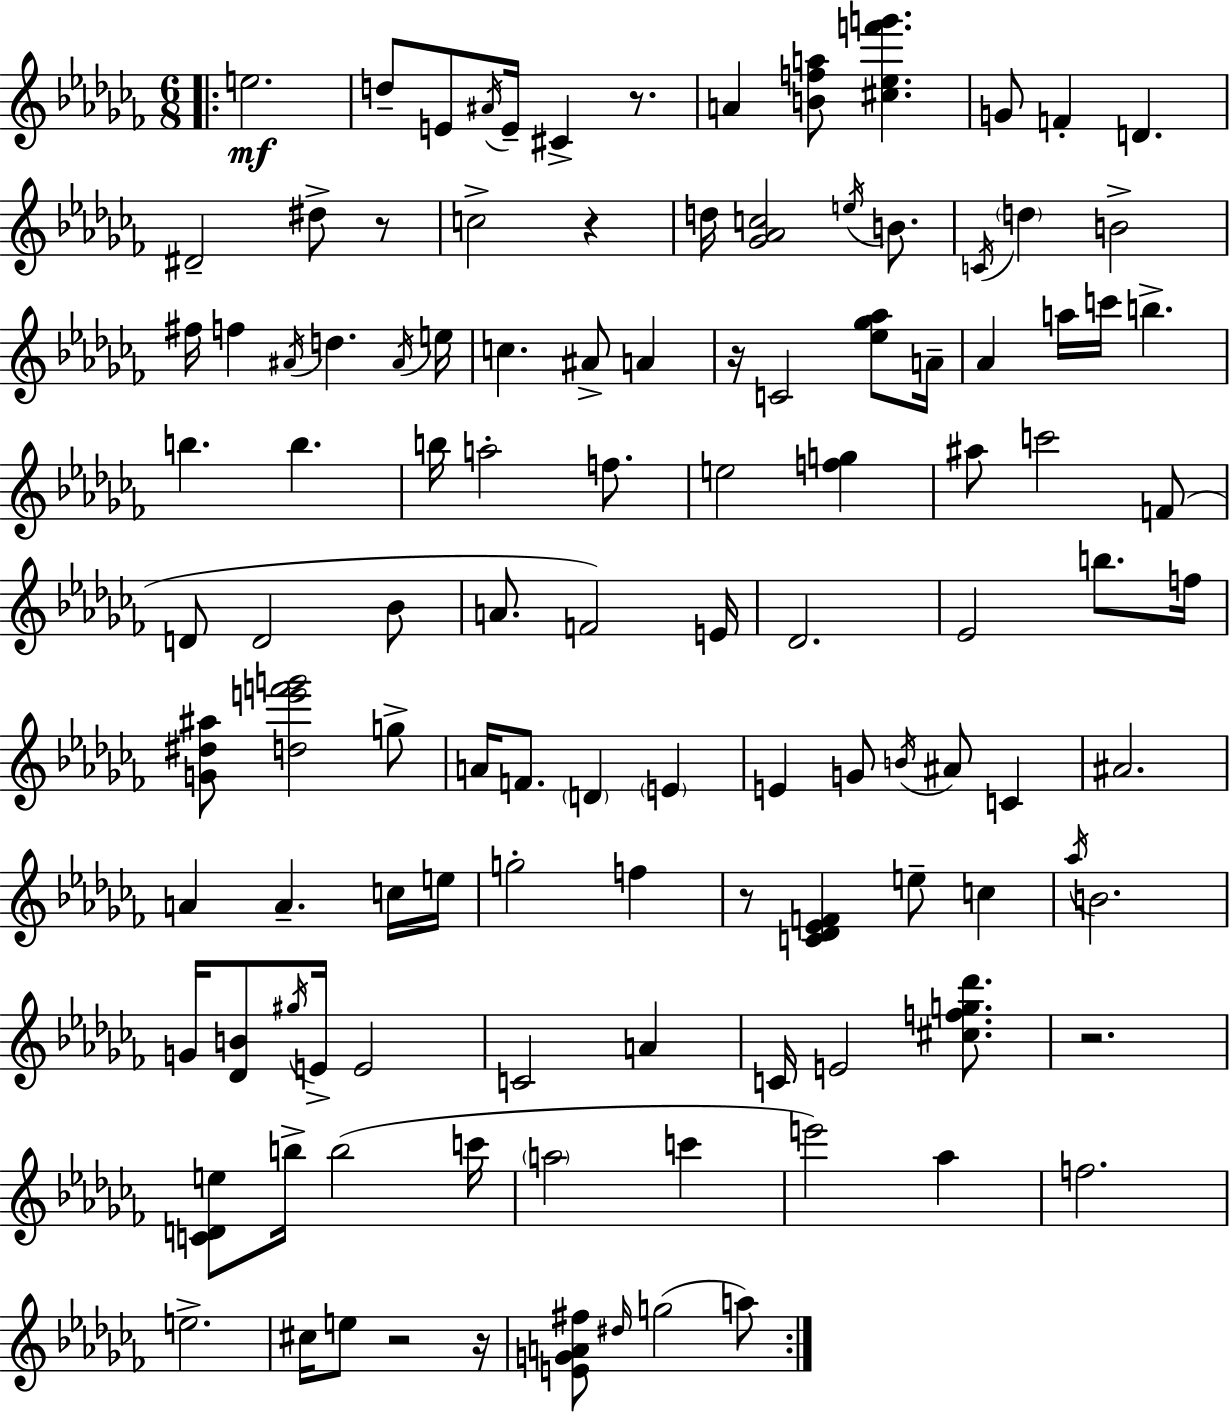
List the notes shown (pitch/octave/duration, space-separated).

E5/h. D5/e E4/e {A#4/s} E4/s C#4/q R/e. A4/q [B4,F5,A5]/e [C#5,Eb5,F6,G6]/q. G4/e F4/q D4/q. D#4/h D#5/e R/e C5/h R/q D5/s [Gb4,Ab4,C5]/h {E5/s} B4/e. {C4/s} D5/q B4/h F#5/s F5/q {A#4/s} D5/q. {A#4/s} E5/s C5/q. A#4/e A4/q R/s C4/h [Eb5,Gb5,Ab5]/e A4/s Ab4/q A5/s C6/s B5/q. B5/q. B5/q. B5/s A5/h F5/e. E5/h [F5,G5]/q A#5/e C6/h F4/e D4/e D4/h Bb4/e A4/e. F4/h E4/s Db4/h. Eb4/h B5/e. F5/s [G4,D#5,A#5]/e [D5,E6,F6,G6]/h G5/e A4/s F4/e. D4/q E4/q E4/q G4/e {B4/s} A#4/e C4/q A#4/h. A4/q A4/q. C5/s E5/s G5/h F5/q R/e [C4,Db4,Eb4,F4]/q E5/e C5/q {Ab5/s} B4/h. G4/s [Db4,B4]/e {G#5/s} E4/s E4/h C4/h A4/q C4/s E4/h [C#5,F5,G5,Db6]/e. R/h. [C4,D4,E5]/e B5/s B5/h C6/s A5/h C6/q E6/h Ab5/q F5/h. E5/h. C#5/s E5/e R/h R/s [E4,G4,A4,F#5]/e {D#5/s} G5/h A5/e